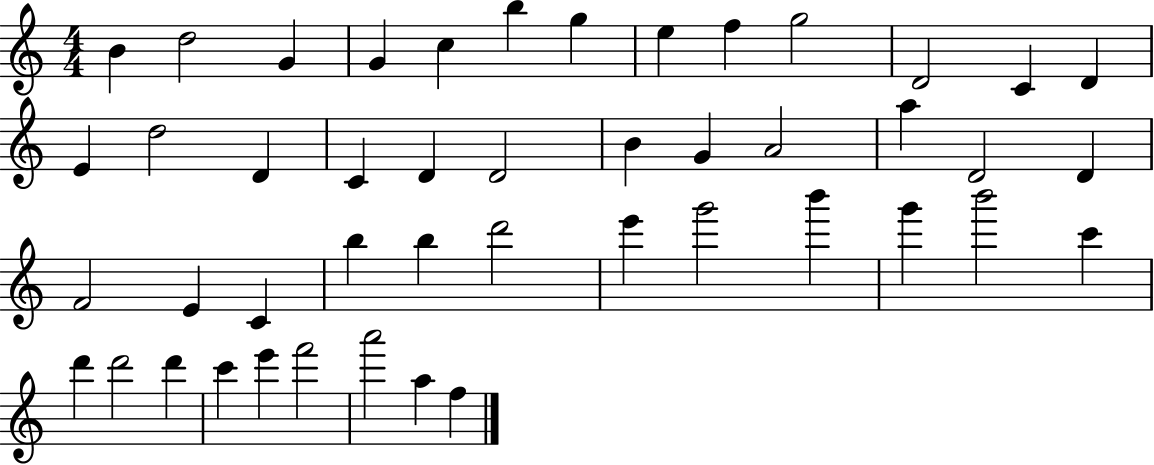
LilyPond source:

{
  \clef treble
  \numericTimeSignature
  \time 4/4
  \key c \major
  b'4 d''2 g'4 | g'4 c''4 b''4 g''4 | e''4 f''4 g''2 | d'2 c'4 d'4 | \break e'4 d''2 d'4 | c'4 d'4 d'2 | b'4 g'4 a'2 | a''4 d'2 d'4 | \break f'2 e'4 c'4 | b''4 b''4 d'''2 | e'''4 g'''2 b'''4 | g'''4 b'''2 c'''4 | \break d'''4 d'''2 d'''4 | c'''4 e'''4 f'''2 | a'''2 a''4 f''4 | \bar "|."
}